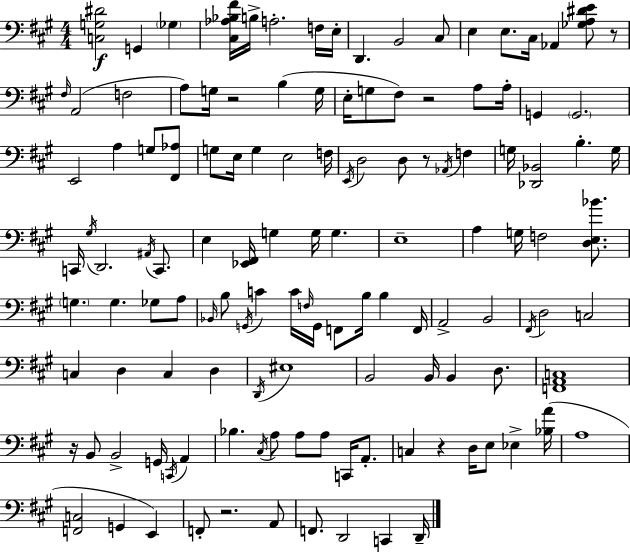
{
  \clef bass
  \numericTimeSignature
  \time 4/4
  \key a \major
  <c g dis'>2\f g,4 \parenthesize ges4 | <cis aes bes fis'>16 b16-> a2.-. f16 e16-. | d,4. b,2 cis8 | e4 e8. cis16 aes,4 <ges a dis' e'>8 r8 | \break \grace { fis16 }( a,2 f2 | a8) g16 r2 b4( g16 | e16-. g8 fis8) r2 a8 a16-. | g,4 \parenthesize g,2. | \break e,2 a4 g8 <fis, aes>8 | g8 e16 g4 e2 f16 | \acciaccatura { e,16 } d2 d8 r8 \acciaccatura { aes,16 } f4 | g16 <des, bes,>2 b4.-. g16 | \break c,16 \acciaccatura { gis16 } d,2. \acciaccatura { ais,16 } c,8. | e4 <ees, fis,>16 g4 g16 g4. | e1-- | a4 g16 f2 <d e bes'>8. | \break \parenthesize g4. g4. ges8 a8 | \grace { bes,16 } b8 \acciaccatura { g,16 } c'4 c'16 \grace { f16 } g,16 f,8 b16 b4 f,16 | a,2-> b,2 | \acciaccatura { fis,16 } d2 c2 | \break c4 d4 c4 d4 | \acciaccatura { d,16 } eis1 | b,2 b,16 b,4 d8. | <f, a, c>1 | \break r16 b,8 b,2-> g,16 \acciaccatura { c,16 } a,4 | bes4. \acciaccatura { cis16 } a8 a8 a8 c,16 a,8.-. | c4 r4 d16 e8 ees4-> <bes a'>16( | a1 | \break <f, c>2 g,4 e,4) | f,8-. r2. a,8 | f,8. d,2 c,4 d,16-- | \bar "|."
}